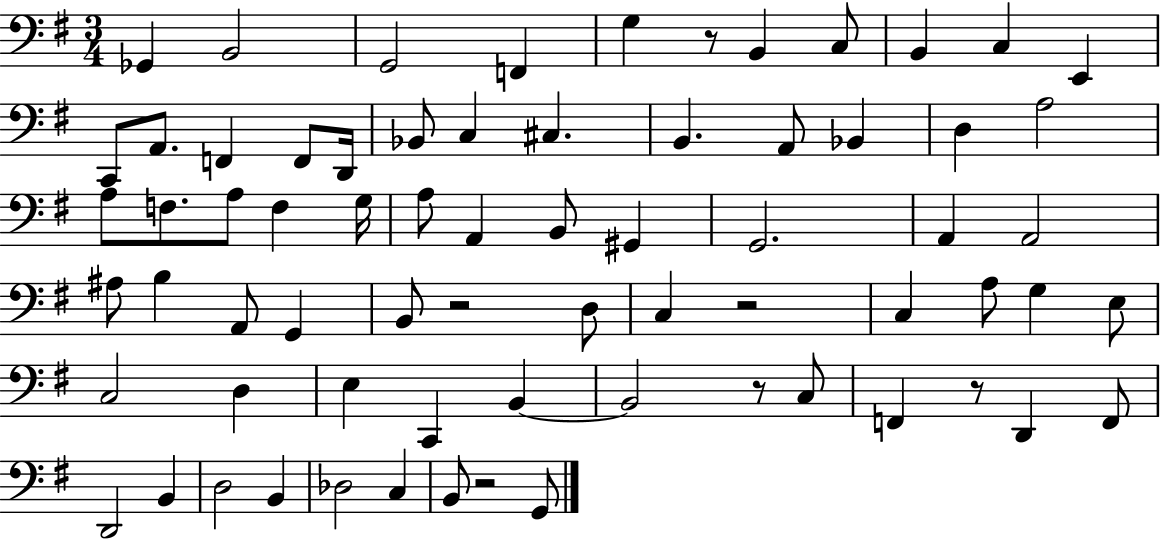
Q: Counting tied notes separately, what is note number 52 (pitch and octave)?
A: B2